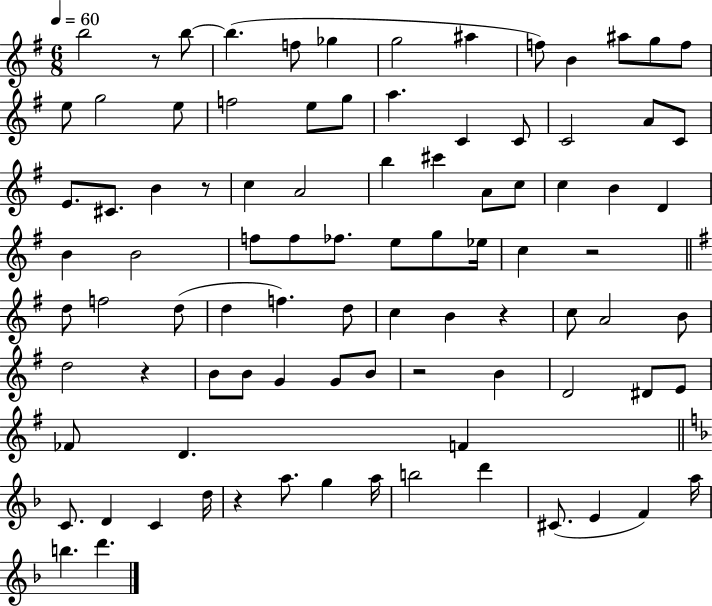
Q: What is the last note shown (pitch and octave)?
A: D6